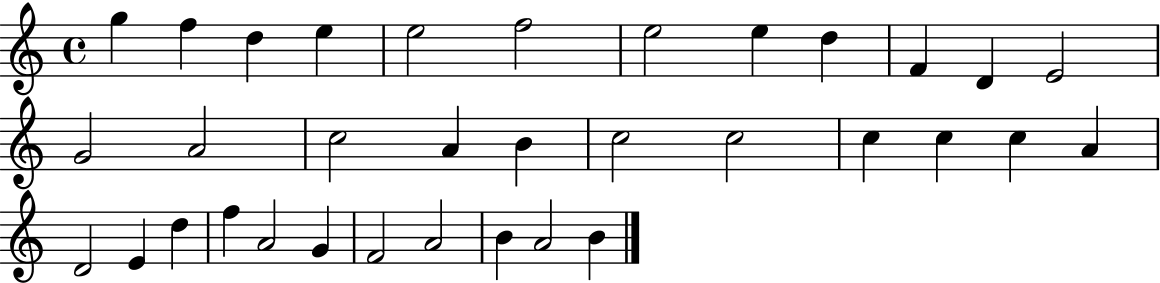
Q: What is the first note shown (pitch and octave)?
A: G5